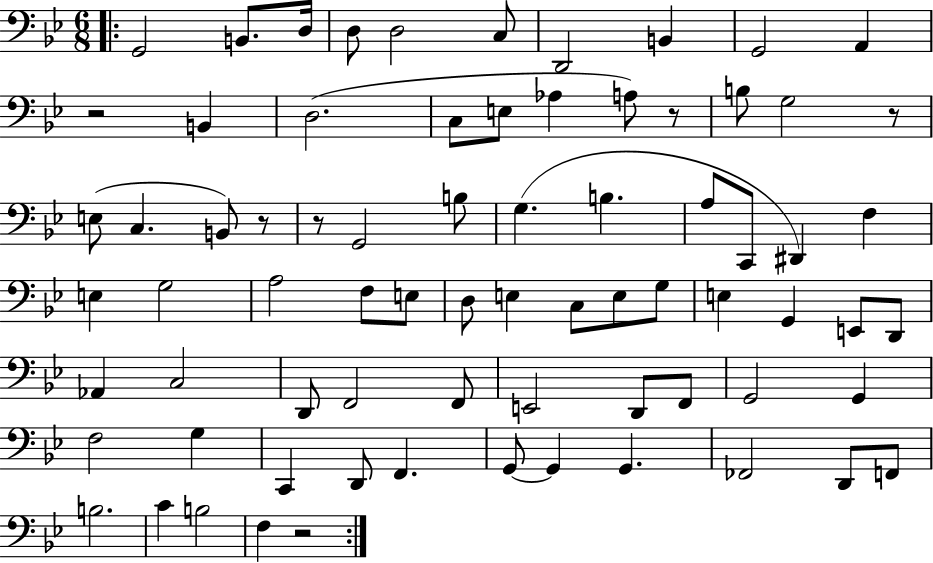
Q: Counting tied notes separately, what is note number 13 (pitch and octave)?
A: C3